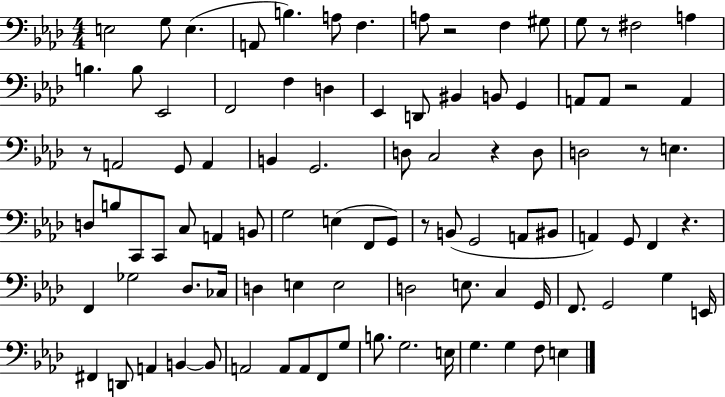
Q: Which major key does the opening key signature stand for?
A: Ab major